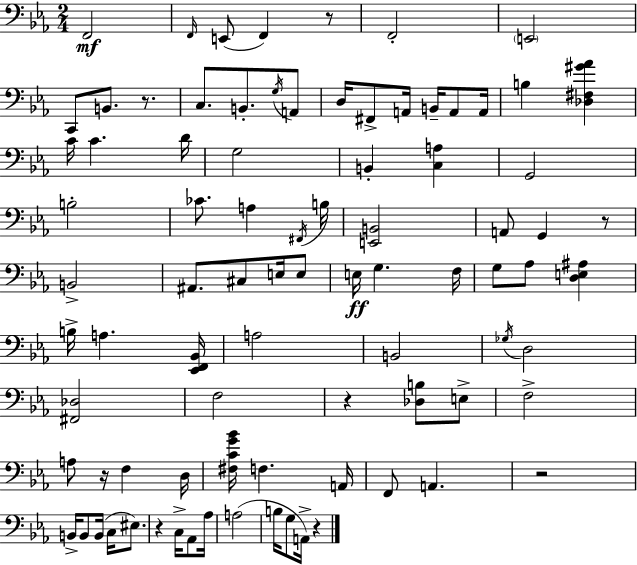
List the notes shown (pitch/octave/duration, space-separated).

F2/h {F2/s} E2/e F2/q R/e F2/h E2/h C2/e B2/e. R/e. C3/e. B2/e. {G3/s} A2/e D3/s F#2/e A2/s B2/s A2/e A2/s B3/q [Db3,F#3,G#4,Ab4]/q C4/s C4/q. D4/s G3/h B2/q [C3,A3]/q G2/h B3/h Cb4/e. A3/q {F#2/s} B3/s [E2,B2]/h A2/e G2/q R/e B2/h A#2/e. C#3/e E3/s E3/e E3/s G3/q. F3/s G3/e Ab3/e [D3,E3,A#3]/q B3/s A3/q. [Eb2,F2,Bb2]/s A3/h B2/h {Gb3/s} D3/h [F#2,Db3]/h F3/h R/q [Db3,B3]/e E3/e F3/h A3/e R/s F3/q D3/s [F#3,C4,G4,Bb4]/s F3/q. A2/s F2/e A2/q. R/h B2/s B2/e B2/s C3/s E#3/e. R/q C3/s Ab2/e Ab3/s A3/h B3/s G3/e A2/s R/q